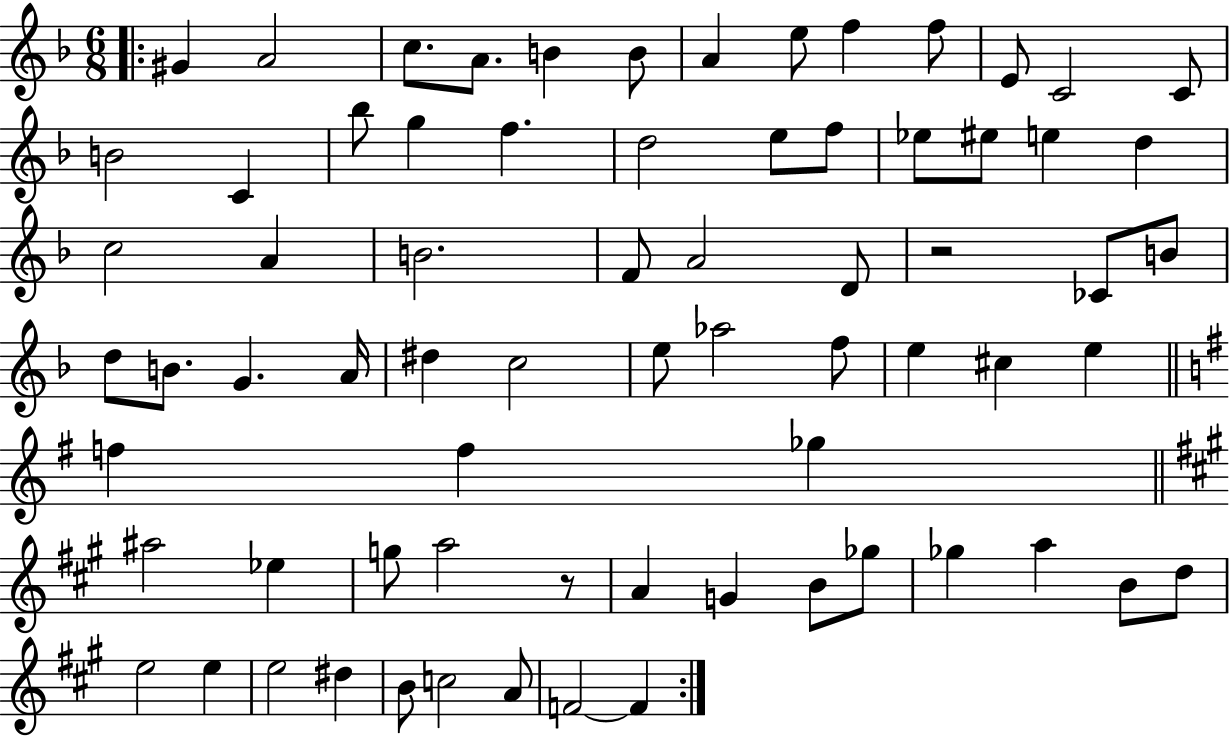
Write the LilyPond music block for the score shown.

{
  \clef treble
  \numericTimeSignature
  \time 6/8
  \key f \major
  \repeat volta 2 { \bar ".|:" gis'4 a'2 | c''8. a'8. b'4 b'8 | a'4 e''8 f''4 f''8 | e'8 c'2 c'8 | \break b'2 c'4 | bes''8 g''4 f''4. | d''2 e''8 f''8 | ees''8 eis''8 e''4 d''4 | \break c''2 a'4 | b'2. | f'8 a'2 d'8 | r2 ces'8 b'8 | \break d''8 b'8. g'4. a'16 | dis''4 c''2 | e''8 aes''2 f''8 | e''4 cis''4 e''4 | \break \bar "||" \break \key g \major f''4 f''4 ges''4 | \bar "||" \break \key a \major ais''2 ees''4 | g''8 a''2 r8 | a'4 g'4 b'8 ges''8 | ges''4 a''4 b'8 d''8 | \break e''2 e''4 | e''2 dis''4 | b'8 c''2 a'8 | f'2~ f'4 | \break }
}